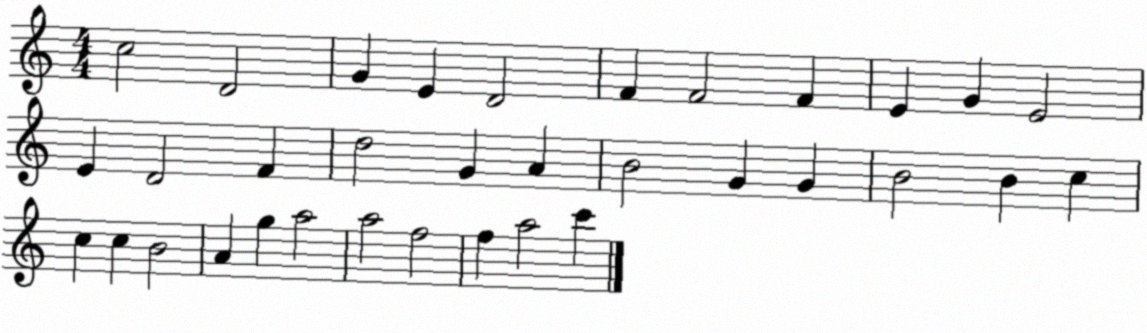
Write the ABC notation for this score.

X:1
T:
M:4/4
L:1/8
K:C
c4 D4 | G2 E2 D4 | F2 F4 F2 | E2 G2 E4 |
E2 D4 F2 | d4 G2 A2 | B4 G2 G2 | B4 B2 c2 |
c2 c2 B4 | A2 g2 a4 | a4 f4 | f2 a4 c'2 |]